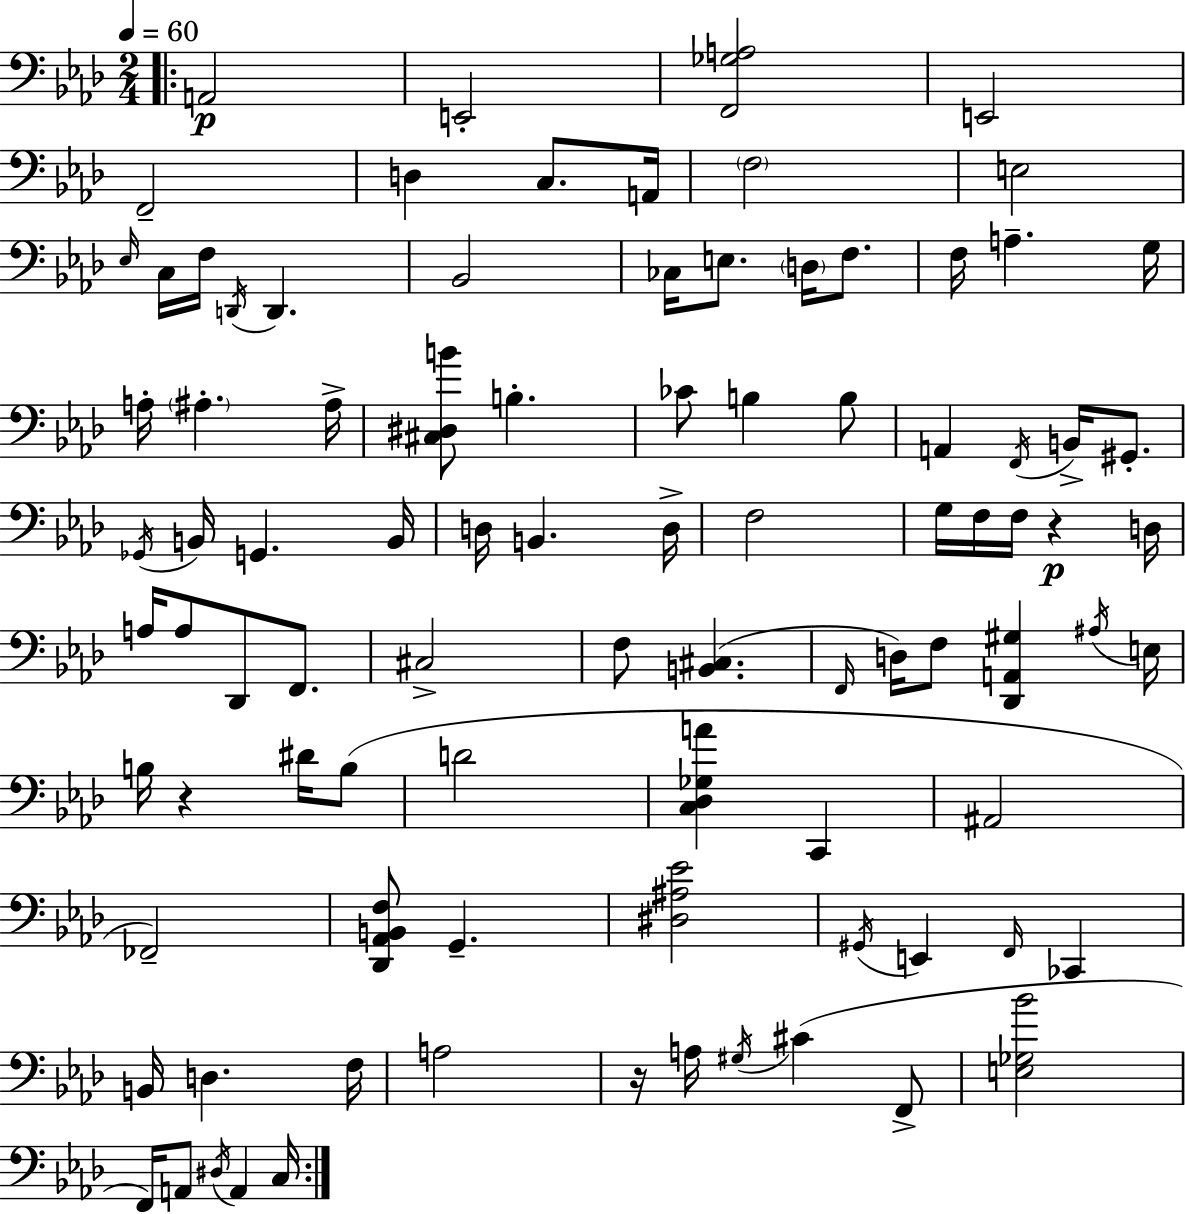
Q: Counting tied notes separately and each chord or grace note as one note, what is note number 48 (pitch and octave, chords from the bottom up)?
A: A3